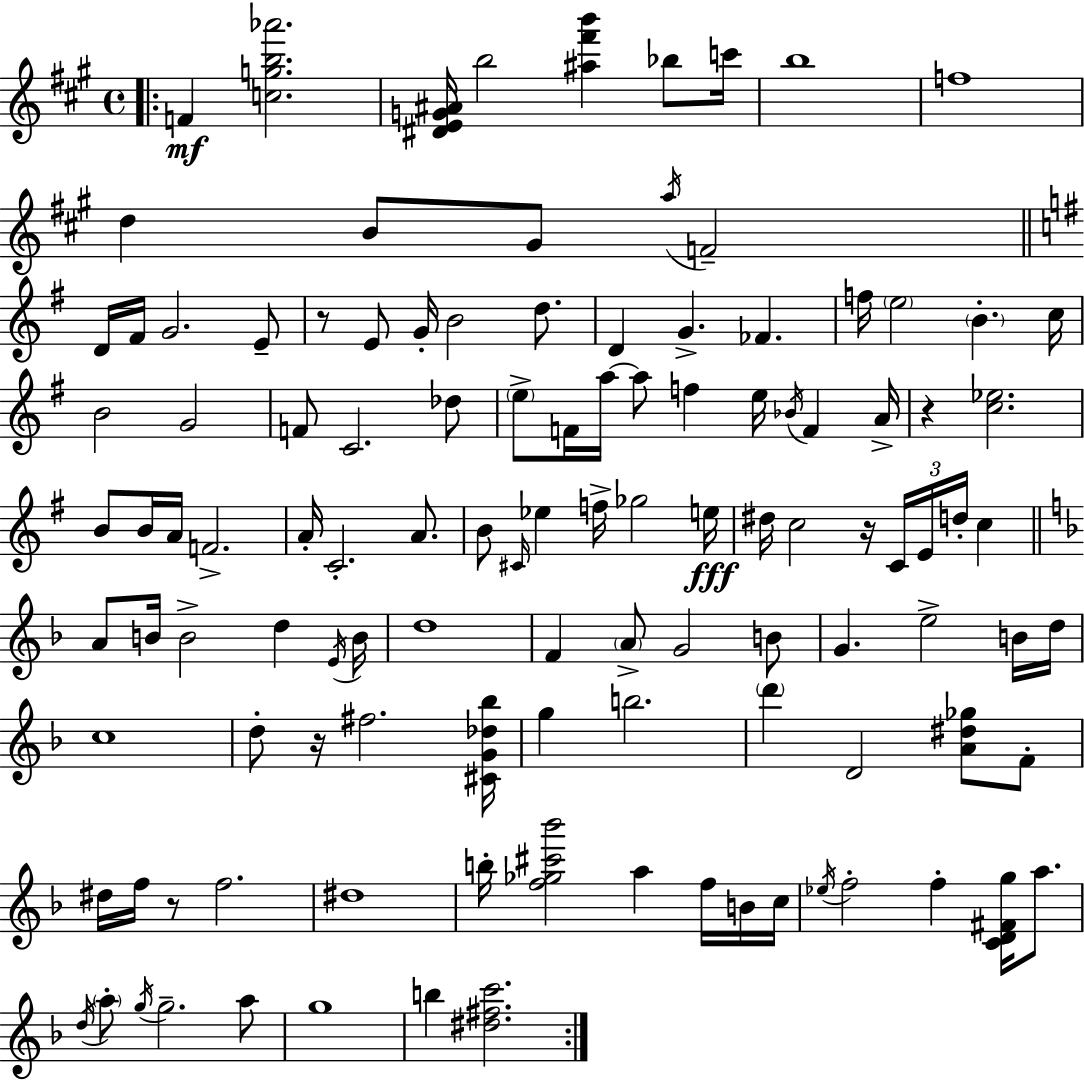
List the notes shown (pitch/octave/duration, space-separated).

F4/q [C5,G5,B5,Ab6]/h. [D#4,E4,G4,A#4]/s B5/h [A#5,F#6,B6]/q Bb5/e C6/s B5/w F5/w D5/q B4/e G#4/e {A5/s} F4/h D4/s F#4/s G4/h. E4/e R/e E4/e G4/s B4/h D5/e. D4/q G4/q. Fb4/q. F5/s E5/h B4/q. C5/s B4/h G4/h F4/e C4/h. Db5/e E5/e F4/s A5/s A5/e F5/q E5/s {Bb4/s} F4/q A4/s R/q [C5,Eb5]/h. B4/e B4/s A4/s F4/h. A4/s C4/h. A4/e. B4/e {C#4/s} Eb5/q F5/s Gb5/h E5/s D#5/s C5/h R/s 3(C4/s E4/s D5/s) C5/q A4/e B4/s B4/h D5/q {E4/s} B4/s D5/w F4/q A4/e G4/h B4/e G4/q. E5/h B4/s D5/s C5/w D5/e R/s F#5/h. [C#4,G4,Db5,Bb5]/s G5/q B5/h. D6/q D4/h [A4,D#5,Gb5]/e F4/e D#5/s F5/s R/e F5/h. D#5/w B5/s [F5,Gb5,C#6,Bb6]/h A5/q F5/s B4/s C5/s {Eb5/s} F5/h F5/q [C4,D4,F#4,G5]/s A5/e. {D5/s} A5/e {G5/s} G5/h. A5/e G5/w B5/q [D#5,F#5,C6]/h.